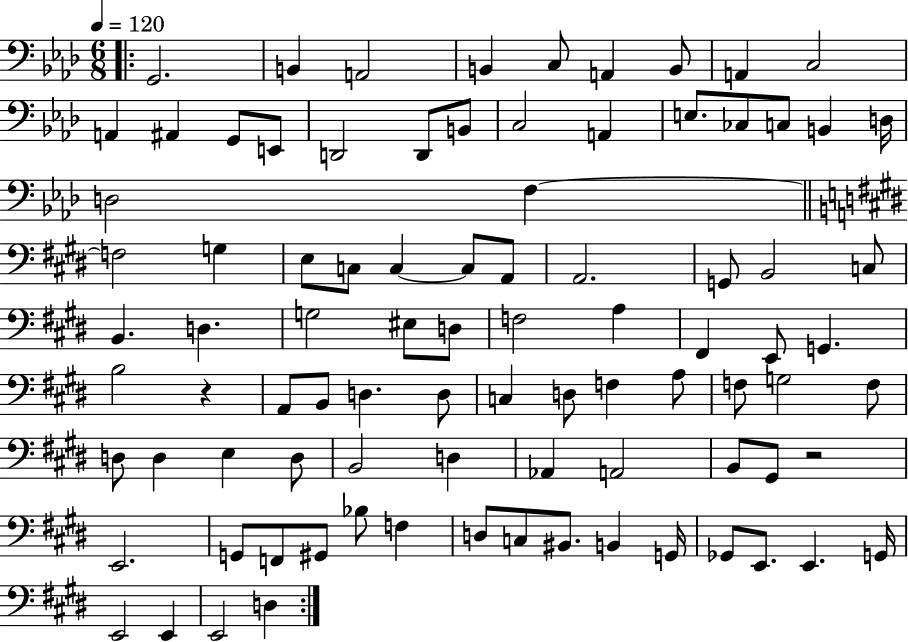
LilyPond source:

{
  \clef bass
  \numericTimeSignature
  \time 6/8
  \key aes \major
  \tempo 4 = 120
  \repeat volta 2 { \bar ".|:" g,2. | b,4 a,2 | b,4 c8 a,4 b,8 | a,4 c2 | \break a,4 ais,4 g,8 e,8 | d,2 d,8 b,8 | c2 a,4 | e8. ces8 c8 b,4 d16 | \break d2 f4~ | \bar "||" \break \key e \major f2 g4 | e8 c8 c4~ c8 a,8 | a,2. | g,8 b,2 c8 | \break b,4. d4. | g2 eis8 d8 | f2 a4 | fis,4 e,8 g,4. | \break b2 r4 | a,8 b,8 d4. d8 | c4 d8 f4 a8 | f8 g2 f8 | \break d8 d4 e4 d8 | b,2 d4 | aes,4 a,2 | b,8 gis,8 r2 | \break e,2. | g,8 f,8 gis,8 bes8 f4 | d8 c8 bis,8. b,4 g,16 | ges,8 e,8. e,4. g,16 | \break e,2 e,4 | e,2 d4 | }
}